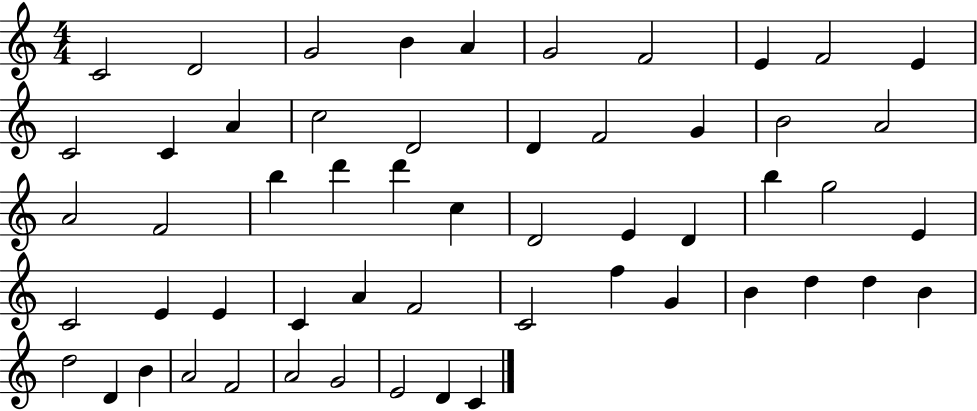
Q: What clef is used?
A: treble